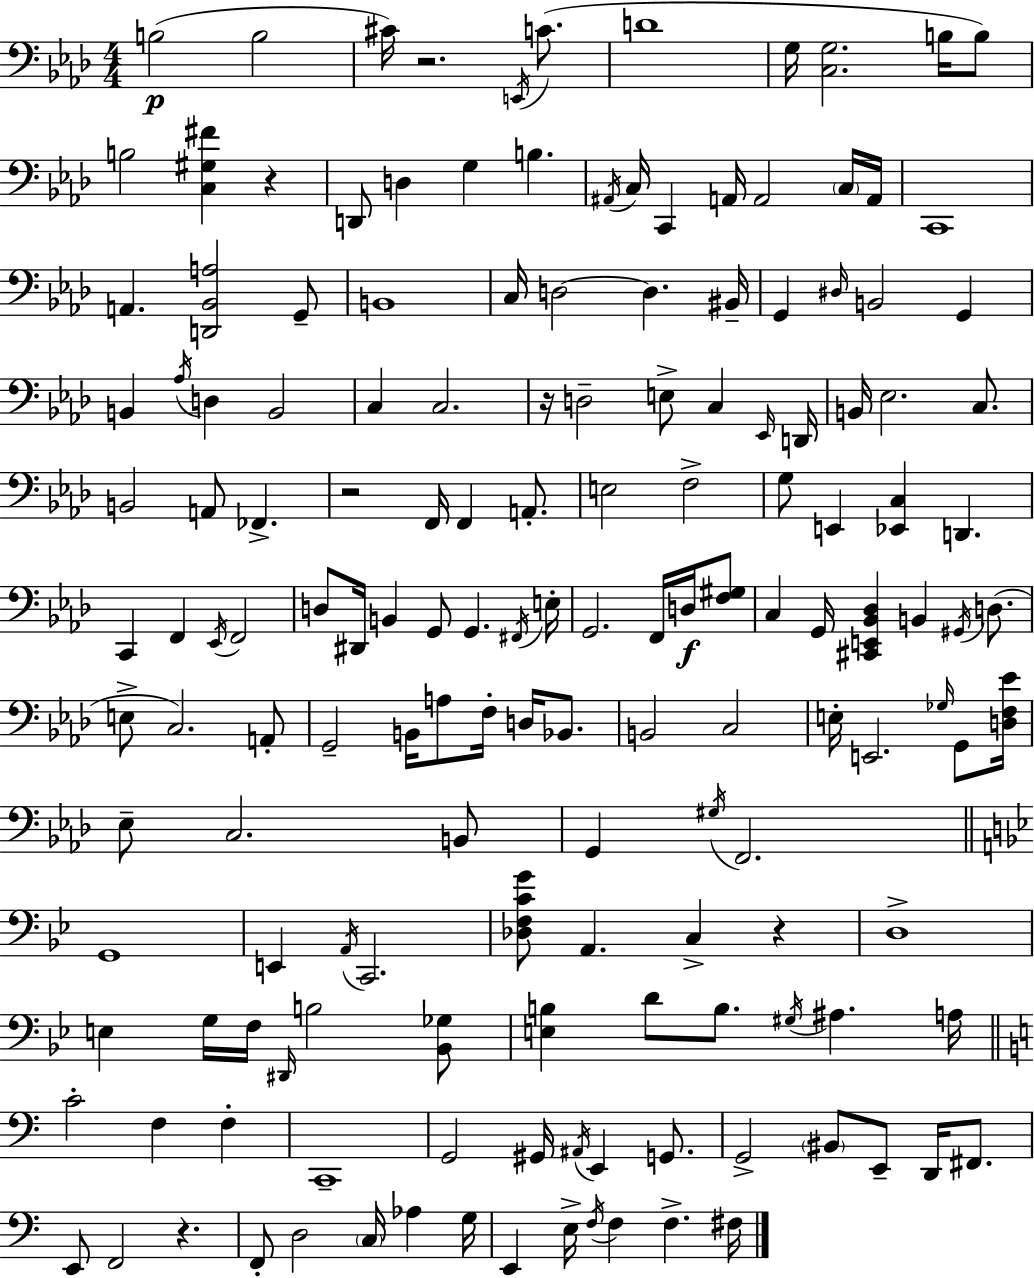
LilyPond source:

{
  \clef bass
  \numericTimeSignature
  \time 4/4
  \key f \minor
  b2(\p b2 | cis'16) r2. \acciaccatura { e,16 } c'8.( | d'1 | g16 <c g>2. b16 b8) | \break b2 <c gis fis'>4 r4 | d,8 d4 g4 b4. | \acciaccatura { ais,16 } c16 c,4 a,16 a,2 \parenthesize c16 a,16 | c,1 | \break a,4. <d, bes, a>2 g,8-- | b,1 | c16 d2~ d4. bis,16-- | g,4 \grace { dis16 } b,2 g,4 | \break b,4 \acciaccatura { aes16 } d4 b,2 | c4 c2. | r16 d2-- e8-> c4 \grace { ees,16 } d,16 | b,16 ees2. c8. | \break b,2 a,8 fes,4.-> | r2 f,16 f,4 a,8.-. | e2 f2-> | g8 e,4 <ees, c>4 d,4. | \break c,4 f,4 \acciaccatura { ees,16 } f,2 | d8 dis,16 b,4 g,8 g,4. \acciaccatura { fis,16 } e16-. | g,2. f,16 d16\f <f gis>8 | c4 g,16 <cis, e, bes, des>4 b,4 \acciaccatura { gis,16 }( d8. | \break e8-> c2.) a,8-. | g,2-- b,16 a8 f16-. d16 bes,8. | b,2 c2 | e16-. e,2. \grace { ges16 } g,8 <d f ees'>16 | \break ees8-- c2. b,8 | g,4 \acciaccatura { gis16 } f,2. | \bar "||" \break \key g \minor g,1 | e,4 \acciaccatura { a,16 } c,2. | <des f c' g'>8 a,4. c4-> r4 | d1-> | \break e4 g16 f16 \grace { dis,16 } b2 <bes, ges>8 | <e b>4 d'8 b8. \acciaccatura { gis16 } ais4. a16 | \bar "||" \break \key c \major c'2-. f4 f4-. | c,1-- | g,2 gis,16 \acciaccatura { ais,16 } e,4 g,8. | g,2-> \parenthesize bis,8 e,8-- d,16 fis,8. | \break e,8 f,2 r4. | f,8-. d2 \parenthesize c16 aes4 g16 | e,4 e16-> \acciaccatura { f16 } f4 f4.-> fis16 | \bar "|."
}